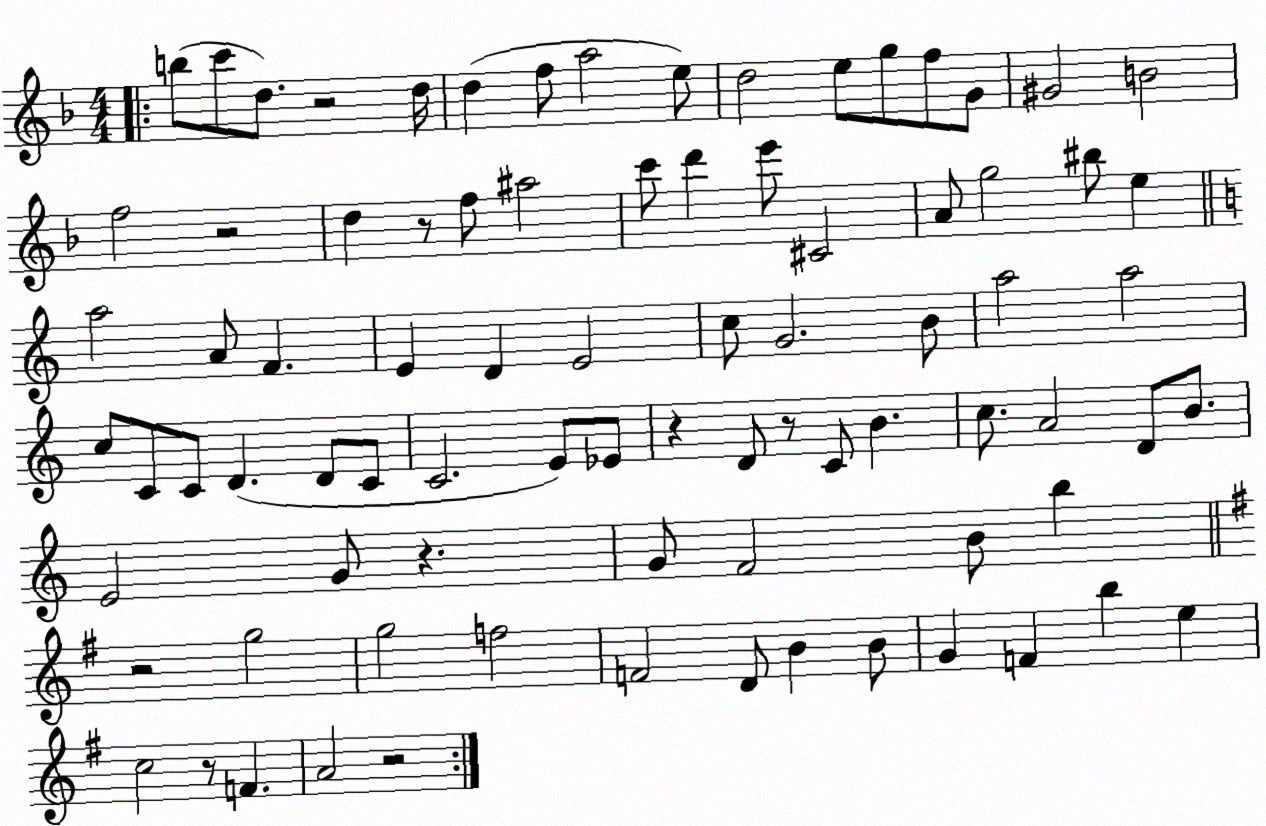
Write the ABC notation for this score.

X:1
T:
M:4/4
L:1/8
K:F
|: (=b c' d3/2) z4 d/2 | (d2 f a4 e) | d4 e g f G | ^G4 =B4 |
f4 z4 | d2 z f ^a4 | c' d'2 e' ^C4 | A g4 ^b e2 ||
K:Am
a4 A F3 | E2 D2 E4 | c G6 B | a4 a4 |
c C C (D3 D C | C6 E) _E | z2 D z C B3 | c3/2 A4 D B3/2 |
E4 G z3 | G F4 B b2 ||
K:Em
z4 g4 | g4 =f4 | =F4 D B2 B | G2 =F2 b2 e2 |
c4 z =F3 | A4 z4 :|